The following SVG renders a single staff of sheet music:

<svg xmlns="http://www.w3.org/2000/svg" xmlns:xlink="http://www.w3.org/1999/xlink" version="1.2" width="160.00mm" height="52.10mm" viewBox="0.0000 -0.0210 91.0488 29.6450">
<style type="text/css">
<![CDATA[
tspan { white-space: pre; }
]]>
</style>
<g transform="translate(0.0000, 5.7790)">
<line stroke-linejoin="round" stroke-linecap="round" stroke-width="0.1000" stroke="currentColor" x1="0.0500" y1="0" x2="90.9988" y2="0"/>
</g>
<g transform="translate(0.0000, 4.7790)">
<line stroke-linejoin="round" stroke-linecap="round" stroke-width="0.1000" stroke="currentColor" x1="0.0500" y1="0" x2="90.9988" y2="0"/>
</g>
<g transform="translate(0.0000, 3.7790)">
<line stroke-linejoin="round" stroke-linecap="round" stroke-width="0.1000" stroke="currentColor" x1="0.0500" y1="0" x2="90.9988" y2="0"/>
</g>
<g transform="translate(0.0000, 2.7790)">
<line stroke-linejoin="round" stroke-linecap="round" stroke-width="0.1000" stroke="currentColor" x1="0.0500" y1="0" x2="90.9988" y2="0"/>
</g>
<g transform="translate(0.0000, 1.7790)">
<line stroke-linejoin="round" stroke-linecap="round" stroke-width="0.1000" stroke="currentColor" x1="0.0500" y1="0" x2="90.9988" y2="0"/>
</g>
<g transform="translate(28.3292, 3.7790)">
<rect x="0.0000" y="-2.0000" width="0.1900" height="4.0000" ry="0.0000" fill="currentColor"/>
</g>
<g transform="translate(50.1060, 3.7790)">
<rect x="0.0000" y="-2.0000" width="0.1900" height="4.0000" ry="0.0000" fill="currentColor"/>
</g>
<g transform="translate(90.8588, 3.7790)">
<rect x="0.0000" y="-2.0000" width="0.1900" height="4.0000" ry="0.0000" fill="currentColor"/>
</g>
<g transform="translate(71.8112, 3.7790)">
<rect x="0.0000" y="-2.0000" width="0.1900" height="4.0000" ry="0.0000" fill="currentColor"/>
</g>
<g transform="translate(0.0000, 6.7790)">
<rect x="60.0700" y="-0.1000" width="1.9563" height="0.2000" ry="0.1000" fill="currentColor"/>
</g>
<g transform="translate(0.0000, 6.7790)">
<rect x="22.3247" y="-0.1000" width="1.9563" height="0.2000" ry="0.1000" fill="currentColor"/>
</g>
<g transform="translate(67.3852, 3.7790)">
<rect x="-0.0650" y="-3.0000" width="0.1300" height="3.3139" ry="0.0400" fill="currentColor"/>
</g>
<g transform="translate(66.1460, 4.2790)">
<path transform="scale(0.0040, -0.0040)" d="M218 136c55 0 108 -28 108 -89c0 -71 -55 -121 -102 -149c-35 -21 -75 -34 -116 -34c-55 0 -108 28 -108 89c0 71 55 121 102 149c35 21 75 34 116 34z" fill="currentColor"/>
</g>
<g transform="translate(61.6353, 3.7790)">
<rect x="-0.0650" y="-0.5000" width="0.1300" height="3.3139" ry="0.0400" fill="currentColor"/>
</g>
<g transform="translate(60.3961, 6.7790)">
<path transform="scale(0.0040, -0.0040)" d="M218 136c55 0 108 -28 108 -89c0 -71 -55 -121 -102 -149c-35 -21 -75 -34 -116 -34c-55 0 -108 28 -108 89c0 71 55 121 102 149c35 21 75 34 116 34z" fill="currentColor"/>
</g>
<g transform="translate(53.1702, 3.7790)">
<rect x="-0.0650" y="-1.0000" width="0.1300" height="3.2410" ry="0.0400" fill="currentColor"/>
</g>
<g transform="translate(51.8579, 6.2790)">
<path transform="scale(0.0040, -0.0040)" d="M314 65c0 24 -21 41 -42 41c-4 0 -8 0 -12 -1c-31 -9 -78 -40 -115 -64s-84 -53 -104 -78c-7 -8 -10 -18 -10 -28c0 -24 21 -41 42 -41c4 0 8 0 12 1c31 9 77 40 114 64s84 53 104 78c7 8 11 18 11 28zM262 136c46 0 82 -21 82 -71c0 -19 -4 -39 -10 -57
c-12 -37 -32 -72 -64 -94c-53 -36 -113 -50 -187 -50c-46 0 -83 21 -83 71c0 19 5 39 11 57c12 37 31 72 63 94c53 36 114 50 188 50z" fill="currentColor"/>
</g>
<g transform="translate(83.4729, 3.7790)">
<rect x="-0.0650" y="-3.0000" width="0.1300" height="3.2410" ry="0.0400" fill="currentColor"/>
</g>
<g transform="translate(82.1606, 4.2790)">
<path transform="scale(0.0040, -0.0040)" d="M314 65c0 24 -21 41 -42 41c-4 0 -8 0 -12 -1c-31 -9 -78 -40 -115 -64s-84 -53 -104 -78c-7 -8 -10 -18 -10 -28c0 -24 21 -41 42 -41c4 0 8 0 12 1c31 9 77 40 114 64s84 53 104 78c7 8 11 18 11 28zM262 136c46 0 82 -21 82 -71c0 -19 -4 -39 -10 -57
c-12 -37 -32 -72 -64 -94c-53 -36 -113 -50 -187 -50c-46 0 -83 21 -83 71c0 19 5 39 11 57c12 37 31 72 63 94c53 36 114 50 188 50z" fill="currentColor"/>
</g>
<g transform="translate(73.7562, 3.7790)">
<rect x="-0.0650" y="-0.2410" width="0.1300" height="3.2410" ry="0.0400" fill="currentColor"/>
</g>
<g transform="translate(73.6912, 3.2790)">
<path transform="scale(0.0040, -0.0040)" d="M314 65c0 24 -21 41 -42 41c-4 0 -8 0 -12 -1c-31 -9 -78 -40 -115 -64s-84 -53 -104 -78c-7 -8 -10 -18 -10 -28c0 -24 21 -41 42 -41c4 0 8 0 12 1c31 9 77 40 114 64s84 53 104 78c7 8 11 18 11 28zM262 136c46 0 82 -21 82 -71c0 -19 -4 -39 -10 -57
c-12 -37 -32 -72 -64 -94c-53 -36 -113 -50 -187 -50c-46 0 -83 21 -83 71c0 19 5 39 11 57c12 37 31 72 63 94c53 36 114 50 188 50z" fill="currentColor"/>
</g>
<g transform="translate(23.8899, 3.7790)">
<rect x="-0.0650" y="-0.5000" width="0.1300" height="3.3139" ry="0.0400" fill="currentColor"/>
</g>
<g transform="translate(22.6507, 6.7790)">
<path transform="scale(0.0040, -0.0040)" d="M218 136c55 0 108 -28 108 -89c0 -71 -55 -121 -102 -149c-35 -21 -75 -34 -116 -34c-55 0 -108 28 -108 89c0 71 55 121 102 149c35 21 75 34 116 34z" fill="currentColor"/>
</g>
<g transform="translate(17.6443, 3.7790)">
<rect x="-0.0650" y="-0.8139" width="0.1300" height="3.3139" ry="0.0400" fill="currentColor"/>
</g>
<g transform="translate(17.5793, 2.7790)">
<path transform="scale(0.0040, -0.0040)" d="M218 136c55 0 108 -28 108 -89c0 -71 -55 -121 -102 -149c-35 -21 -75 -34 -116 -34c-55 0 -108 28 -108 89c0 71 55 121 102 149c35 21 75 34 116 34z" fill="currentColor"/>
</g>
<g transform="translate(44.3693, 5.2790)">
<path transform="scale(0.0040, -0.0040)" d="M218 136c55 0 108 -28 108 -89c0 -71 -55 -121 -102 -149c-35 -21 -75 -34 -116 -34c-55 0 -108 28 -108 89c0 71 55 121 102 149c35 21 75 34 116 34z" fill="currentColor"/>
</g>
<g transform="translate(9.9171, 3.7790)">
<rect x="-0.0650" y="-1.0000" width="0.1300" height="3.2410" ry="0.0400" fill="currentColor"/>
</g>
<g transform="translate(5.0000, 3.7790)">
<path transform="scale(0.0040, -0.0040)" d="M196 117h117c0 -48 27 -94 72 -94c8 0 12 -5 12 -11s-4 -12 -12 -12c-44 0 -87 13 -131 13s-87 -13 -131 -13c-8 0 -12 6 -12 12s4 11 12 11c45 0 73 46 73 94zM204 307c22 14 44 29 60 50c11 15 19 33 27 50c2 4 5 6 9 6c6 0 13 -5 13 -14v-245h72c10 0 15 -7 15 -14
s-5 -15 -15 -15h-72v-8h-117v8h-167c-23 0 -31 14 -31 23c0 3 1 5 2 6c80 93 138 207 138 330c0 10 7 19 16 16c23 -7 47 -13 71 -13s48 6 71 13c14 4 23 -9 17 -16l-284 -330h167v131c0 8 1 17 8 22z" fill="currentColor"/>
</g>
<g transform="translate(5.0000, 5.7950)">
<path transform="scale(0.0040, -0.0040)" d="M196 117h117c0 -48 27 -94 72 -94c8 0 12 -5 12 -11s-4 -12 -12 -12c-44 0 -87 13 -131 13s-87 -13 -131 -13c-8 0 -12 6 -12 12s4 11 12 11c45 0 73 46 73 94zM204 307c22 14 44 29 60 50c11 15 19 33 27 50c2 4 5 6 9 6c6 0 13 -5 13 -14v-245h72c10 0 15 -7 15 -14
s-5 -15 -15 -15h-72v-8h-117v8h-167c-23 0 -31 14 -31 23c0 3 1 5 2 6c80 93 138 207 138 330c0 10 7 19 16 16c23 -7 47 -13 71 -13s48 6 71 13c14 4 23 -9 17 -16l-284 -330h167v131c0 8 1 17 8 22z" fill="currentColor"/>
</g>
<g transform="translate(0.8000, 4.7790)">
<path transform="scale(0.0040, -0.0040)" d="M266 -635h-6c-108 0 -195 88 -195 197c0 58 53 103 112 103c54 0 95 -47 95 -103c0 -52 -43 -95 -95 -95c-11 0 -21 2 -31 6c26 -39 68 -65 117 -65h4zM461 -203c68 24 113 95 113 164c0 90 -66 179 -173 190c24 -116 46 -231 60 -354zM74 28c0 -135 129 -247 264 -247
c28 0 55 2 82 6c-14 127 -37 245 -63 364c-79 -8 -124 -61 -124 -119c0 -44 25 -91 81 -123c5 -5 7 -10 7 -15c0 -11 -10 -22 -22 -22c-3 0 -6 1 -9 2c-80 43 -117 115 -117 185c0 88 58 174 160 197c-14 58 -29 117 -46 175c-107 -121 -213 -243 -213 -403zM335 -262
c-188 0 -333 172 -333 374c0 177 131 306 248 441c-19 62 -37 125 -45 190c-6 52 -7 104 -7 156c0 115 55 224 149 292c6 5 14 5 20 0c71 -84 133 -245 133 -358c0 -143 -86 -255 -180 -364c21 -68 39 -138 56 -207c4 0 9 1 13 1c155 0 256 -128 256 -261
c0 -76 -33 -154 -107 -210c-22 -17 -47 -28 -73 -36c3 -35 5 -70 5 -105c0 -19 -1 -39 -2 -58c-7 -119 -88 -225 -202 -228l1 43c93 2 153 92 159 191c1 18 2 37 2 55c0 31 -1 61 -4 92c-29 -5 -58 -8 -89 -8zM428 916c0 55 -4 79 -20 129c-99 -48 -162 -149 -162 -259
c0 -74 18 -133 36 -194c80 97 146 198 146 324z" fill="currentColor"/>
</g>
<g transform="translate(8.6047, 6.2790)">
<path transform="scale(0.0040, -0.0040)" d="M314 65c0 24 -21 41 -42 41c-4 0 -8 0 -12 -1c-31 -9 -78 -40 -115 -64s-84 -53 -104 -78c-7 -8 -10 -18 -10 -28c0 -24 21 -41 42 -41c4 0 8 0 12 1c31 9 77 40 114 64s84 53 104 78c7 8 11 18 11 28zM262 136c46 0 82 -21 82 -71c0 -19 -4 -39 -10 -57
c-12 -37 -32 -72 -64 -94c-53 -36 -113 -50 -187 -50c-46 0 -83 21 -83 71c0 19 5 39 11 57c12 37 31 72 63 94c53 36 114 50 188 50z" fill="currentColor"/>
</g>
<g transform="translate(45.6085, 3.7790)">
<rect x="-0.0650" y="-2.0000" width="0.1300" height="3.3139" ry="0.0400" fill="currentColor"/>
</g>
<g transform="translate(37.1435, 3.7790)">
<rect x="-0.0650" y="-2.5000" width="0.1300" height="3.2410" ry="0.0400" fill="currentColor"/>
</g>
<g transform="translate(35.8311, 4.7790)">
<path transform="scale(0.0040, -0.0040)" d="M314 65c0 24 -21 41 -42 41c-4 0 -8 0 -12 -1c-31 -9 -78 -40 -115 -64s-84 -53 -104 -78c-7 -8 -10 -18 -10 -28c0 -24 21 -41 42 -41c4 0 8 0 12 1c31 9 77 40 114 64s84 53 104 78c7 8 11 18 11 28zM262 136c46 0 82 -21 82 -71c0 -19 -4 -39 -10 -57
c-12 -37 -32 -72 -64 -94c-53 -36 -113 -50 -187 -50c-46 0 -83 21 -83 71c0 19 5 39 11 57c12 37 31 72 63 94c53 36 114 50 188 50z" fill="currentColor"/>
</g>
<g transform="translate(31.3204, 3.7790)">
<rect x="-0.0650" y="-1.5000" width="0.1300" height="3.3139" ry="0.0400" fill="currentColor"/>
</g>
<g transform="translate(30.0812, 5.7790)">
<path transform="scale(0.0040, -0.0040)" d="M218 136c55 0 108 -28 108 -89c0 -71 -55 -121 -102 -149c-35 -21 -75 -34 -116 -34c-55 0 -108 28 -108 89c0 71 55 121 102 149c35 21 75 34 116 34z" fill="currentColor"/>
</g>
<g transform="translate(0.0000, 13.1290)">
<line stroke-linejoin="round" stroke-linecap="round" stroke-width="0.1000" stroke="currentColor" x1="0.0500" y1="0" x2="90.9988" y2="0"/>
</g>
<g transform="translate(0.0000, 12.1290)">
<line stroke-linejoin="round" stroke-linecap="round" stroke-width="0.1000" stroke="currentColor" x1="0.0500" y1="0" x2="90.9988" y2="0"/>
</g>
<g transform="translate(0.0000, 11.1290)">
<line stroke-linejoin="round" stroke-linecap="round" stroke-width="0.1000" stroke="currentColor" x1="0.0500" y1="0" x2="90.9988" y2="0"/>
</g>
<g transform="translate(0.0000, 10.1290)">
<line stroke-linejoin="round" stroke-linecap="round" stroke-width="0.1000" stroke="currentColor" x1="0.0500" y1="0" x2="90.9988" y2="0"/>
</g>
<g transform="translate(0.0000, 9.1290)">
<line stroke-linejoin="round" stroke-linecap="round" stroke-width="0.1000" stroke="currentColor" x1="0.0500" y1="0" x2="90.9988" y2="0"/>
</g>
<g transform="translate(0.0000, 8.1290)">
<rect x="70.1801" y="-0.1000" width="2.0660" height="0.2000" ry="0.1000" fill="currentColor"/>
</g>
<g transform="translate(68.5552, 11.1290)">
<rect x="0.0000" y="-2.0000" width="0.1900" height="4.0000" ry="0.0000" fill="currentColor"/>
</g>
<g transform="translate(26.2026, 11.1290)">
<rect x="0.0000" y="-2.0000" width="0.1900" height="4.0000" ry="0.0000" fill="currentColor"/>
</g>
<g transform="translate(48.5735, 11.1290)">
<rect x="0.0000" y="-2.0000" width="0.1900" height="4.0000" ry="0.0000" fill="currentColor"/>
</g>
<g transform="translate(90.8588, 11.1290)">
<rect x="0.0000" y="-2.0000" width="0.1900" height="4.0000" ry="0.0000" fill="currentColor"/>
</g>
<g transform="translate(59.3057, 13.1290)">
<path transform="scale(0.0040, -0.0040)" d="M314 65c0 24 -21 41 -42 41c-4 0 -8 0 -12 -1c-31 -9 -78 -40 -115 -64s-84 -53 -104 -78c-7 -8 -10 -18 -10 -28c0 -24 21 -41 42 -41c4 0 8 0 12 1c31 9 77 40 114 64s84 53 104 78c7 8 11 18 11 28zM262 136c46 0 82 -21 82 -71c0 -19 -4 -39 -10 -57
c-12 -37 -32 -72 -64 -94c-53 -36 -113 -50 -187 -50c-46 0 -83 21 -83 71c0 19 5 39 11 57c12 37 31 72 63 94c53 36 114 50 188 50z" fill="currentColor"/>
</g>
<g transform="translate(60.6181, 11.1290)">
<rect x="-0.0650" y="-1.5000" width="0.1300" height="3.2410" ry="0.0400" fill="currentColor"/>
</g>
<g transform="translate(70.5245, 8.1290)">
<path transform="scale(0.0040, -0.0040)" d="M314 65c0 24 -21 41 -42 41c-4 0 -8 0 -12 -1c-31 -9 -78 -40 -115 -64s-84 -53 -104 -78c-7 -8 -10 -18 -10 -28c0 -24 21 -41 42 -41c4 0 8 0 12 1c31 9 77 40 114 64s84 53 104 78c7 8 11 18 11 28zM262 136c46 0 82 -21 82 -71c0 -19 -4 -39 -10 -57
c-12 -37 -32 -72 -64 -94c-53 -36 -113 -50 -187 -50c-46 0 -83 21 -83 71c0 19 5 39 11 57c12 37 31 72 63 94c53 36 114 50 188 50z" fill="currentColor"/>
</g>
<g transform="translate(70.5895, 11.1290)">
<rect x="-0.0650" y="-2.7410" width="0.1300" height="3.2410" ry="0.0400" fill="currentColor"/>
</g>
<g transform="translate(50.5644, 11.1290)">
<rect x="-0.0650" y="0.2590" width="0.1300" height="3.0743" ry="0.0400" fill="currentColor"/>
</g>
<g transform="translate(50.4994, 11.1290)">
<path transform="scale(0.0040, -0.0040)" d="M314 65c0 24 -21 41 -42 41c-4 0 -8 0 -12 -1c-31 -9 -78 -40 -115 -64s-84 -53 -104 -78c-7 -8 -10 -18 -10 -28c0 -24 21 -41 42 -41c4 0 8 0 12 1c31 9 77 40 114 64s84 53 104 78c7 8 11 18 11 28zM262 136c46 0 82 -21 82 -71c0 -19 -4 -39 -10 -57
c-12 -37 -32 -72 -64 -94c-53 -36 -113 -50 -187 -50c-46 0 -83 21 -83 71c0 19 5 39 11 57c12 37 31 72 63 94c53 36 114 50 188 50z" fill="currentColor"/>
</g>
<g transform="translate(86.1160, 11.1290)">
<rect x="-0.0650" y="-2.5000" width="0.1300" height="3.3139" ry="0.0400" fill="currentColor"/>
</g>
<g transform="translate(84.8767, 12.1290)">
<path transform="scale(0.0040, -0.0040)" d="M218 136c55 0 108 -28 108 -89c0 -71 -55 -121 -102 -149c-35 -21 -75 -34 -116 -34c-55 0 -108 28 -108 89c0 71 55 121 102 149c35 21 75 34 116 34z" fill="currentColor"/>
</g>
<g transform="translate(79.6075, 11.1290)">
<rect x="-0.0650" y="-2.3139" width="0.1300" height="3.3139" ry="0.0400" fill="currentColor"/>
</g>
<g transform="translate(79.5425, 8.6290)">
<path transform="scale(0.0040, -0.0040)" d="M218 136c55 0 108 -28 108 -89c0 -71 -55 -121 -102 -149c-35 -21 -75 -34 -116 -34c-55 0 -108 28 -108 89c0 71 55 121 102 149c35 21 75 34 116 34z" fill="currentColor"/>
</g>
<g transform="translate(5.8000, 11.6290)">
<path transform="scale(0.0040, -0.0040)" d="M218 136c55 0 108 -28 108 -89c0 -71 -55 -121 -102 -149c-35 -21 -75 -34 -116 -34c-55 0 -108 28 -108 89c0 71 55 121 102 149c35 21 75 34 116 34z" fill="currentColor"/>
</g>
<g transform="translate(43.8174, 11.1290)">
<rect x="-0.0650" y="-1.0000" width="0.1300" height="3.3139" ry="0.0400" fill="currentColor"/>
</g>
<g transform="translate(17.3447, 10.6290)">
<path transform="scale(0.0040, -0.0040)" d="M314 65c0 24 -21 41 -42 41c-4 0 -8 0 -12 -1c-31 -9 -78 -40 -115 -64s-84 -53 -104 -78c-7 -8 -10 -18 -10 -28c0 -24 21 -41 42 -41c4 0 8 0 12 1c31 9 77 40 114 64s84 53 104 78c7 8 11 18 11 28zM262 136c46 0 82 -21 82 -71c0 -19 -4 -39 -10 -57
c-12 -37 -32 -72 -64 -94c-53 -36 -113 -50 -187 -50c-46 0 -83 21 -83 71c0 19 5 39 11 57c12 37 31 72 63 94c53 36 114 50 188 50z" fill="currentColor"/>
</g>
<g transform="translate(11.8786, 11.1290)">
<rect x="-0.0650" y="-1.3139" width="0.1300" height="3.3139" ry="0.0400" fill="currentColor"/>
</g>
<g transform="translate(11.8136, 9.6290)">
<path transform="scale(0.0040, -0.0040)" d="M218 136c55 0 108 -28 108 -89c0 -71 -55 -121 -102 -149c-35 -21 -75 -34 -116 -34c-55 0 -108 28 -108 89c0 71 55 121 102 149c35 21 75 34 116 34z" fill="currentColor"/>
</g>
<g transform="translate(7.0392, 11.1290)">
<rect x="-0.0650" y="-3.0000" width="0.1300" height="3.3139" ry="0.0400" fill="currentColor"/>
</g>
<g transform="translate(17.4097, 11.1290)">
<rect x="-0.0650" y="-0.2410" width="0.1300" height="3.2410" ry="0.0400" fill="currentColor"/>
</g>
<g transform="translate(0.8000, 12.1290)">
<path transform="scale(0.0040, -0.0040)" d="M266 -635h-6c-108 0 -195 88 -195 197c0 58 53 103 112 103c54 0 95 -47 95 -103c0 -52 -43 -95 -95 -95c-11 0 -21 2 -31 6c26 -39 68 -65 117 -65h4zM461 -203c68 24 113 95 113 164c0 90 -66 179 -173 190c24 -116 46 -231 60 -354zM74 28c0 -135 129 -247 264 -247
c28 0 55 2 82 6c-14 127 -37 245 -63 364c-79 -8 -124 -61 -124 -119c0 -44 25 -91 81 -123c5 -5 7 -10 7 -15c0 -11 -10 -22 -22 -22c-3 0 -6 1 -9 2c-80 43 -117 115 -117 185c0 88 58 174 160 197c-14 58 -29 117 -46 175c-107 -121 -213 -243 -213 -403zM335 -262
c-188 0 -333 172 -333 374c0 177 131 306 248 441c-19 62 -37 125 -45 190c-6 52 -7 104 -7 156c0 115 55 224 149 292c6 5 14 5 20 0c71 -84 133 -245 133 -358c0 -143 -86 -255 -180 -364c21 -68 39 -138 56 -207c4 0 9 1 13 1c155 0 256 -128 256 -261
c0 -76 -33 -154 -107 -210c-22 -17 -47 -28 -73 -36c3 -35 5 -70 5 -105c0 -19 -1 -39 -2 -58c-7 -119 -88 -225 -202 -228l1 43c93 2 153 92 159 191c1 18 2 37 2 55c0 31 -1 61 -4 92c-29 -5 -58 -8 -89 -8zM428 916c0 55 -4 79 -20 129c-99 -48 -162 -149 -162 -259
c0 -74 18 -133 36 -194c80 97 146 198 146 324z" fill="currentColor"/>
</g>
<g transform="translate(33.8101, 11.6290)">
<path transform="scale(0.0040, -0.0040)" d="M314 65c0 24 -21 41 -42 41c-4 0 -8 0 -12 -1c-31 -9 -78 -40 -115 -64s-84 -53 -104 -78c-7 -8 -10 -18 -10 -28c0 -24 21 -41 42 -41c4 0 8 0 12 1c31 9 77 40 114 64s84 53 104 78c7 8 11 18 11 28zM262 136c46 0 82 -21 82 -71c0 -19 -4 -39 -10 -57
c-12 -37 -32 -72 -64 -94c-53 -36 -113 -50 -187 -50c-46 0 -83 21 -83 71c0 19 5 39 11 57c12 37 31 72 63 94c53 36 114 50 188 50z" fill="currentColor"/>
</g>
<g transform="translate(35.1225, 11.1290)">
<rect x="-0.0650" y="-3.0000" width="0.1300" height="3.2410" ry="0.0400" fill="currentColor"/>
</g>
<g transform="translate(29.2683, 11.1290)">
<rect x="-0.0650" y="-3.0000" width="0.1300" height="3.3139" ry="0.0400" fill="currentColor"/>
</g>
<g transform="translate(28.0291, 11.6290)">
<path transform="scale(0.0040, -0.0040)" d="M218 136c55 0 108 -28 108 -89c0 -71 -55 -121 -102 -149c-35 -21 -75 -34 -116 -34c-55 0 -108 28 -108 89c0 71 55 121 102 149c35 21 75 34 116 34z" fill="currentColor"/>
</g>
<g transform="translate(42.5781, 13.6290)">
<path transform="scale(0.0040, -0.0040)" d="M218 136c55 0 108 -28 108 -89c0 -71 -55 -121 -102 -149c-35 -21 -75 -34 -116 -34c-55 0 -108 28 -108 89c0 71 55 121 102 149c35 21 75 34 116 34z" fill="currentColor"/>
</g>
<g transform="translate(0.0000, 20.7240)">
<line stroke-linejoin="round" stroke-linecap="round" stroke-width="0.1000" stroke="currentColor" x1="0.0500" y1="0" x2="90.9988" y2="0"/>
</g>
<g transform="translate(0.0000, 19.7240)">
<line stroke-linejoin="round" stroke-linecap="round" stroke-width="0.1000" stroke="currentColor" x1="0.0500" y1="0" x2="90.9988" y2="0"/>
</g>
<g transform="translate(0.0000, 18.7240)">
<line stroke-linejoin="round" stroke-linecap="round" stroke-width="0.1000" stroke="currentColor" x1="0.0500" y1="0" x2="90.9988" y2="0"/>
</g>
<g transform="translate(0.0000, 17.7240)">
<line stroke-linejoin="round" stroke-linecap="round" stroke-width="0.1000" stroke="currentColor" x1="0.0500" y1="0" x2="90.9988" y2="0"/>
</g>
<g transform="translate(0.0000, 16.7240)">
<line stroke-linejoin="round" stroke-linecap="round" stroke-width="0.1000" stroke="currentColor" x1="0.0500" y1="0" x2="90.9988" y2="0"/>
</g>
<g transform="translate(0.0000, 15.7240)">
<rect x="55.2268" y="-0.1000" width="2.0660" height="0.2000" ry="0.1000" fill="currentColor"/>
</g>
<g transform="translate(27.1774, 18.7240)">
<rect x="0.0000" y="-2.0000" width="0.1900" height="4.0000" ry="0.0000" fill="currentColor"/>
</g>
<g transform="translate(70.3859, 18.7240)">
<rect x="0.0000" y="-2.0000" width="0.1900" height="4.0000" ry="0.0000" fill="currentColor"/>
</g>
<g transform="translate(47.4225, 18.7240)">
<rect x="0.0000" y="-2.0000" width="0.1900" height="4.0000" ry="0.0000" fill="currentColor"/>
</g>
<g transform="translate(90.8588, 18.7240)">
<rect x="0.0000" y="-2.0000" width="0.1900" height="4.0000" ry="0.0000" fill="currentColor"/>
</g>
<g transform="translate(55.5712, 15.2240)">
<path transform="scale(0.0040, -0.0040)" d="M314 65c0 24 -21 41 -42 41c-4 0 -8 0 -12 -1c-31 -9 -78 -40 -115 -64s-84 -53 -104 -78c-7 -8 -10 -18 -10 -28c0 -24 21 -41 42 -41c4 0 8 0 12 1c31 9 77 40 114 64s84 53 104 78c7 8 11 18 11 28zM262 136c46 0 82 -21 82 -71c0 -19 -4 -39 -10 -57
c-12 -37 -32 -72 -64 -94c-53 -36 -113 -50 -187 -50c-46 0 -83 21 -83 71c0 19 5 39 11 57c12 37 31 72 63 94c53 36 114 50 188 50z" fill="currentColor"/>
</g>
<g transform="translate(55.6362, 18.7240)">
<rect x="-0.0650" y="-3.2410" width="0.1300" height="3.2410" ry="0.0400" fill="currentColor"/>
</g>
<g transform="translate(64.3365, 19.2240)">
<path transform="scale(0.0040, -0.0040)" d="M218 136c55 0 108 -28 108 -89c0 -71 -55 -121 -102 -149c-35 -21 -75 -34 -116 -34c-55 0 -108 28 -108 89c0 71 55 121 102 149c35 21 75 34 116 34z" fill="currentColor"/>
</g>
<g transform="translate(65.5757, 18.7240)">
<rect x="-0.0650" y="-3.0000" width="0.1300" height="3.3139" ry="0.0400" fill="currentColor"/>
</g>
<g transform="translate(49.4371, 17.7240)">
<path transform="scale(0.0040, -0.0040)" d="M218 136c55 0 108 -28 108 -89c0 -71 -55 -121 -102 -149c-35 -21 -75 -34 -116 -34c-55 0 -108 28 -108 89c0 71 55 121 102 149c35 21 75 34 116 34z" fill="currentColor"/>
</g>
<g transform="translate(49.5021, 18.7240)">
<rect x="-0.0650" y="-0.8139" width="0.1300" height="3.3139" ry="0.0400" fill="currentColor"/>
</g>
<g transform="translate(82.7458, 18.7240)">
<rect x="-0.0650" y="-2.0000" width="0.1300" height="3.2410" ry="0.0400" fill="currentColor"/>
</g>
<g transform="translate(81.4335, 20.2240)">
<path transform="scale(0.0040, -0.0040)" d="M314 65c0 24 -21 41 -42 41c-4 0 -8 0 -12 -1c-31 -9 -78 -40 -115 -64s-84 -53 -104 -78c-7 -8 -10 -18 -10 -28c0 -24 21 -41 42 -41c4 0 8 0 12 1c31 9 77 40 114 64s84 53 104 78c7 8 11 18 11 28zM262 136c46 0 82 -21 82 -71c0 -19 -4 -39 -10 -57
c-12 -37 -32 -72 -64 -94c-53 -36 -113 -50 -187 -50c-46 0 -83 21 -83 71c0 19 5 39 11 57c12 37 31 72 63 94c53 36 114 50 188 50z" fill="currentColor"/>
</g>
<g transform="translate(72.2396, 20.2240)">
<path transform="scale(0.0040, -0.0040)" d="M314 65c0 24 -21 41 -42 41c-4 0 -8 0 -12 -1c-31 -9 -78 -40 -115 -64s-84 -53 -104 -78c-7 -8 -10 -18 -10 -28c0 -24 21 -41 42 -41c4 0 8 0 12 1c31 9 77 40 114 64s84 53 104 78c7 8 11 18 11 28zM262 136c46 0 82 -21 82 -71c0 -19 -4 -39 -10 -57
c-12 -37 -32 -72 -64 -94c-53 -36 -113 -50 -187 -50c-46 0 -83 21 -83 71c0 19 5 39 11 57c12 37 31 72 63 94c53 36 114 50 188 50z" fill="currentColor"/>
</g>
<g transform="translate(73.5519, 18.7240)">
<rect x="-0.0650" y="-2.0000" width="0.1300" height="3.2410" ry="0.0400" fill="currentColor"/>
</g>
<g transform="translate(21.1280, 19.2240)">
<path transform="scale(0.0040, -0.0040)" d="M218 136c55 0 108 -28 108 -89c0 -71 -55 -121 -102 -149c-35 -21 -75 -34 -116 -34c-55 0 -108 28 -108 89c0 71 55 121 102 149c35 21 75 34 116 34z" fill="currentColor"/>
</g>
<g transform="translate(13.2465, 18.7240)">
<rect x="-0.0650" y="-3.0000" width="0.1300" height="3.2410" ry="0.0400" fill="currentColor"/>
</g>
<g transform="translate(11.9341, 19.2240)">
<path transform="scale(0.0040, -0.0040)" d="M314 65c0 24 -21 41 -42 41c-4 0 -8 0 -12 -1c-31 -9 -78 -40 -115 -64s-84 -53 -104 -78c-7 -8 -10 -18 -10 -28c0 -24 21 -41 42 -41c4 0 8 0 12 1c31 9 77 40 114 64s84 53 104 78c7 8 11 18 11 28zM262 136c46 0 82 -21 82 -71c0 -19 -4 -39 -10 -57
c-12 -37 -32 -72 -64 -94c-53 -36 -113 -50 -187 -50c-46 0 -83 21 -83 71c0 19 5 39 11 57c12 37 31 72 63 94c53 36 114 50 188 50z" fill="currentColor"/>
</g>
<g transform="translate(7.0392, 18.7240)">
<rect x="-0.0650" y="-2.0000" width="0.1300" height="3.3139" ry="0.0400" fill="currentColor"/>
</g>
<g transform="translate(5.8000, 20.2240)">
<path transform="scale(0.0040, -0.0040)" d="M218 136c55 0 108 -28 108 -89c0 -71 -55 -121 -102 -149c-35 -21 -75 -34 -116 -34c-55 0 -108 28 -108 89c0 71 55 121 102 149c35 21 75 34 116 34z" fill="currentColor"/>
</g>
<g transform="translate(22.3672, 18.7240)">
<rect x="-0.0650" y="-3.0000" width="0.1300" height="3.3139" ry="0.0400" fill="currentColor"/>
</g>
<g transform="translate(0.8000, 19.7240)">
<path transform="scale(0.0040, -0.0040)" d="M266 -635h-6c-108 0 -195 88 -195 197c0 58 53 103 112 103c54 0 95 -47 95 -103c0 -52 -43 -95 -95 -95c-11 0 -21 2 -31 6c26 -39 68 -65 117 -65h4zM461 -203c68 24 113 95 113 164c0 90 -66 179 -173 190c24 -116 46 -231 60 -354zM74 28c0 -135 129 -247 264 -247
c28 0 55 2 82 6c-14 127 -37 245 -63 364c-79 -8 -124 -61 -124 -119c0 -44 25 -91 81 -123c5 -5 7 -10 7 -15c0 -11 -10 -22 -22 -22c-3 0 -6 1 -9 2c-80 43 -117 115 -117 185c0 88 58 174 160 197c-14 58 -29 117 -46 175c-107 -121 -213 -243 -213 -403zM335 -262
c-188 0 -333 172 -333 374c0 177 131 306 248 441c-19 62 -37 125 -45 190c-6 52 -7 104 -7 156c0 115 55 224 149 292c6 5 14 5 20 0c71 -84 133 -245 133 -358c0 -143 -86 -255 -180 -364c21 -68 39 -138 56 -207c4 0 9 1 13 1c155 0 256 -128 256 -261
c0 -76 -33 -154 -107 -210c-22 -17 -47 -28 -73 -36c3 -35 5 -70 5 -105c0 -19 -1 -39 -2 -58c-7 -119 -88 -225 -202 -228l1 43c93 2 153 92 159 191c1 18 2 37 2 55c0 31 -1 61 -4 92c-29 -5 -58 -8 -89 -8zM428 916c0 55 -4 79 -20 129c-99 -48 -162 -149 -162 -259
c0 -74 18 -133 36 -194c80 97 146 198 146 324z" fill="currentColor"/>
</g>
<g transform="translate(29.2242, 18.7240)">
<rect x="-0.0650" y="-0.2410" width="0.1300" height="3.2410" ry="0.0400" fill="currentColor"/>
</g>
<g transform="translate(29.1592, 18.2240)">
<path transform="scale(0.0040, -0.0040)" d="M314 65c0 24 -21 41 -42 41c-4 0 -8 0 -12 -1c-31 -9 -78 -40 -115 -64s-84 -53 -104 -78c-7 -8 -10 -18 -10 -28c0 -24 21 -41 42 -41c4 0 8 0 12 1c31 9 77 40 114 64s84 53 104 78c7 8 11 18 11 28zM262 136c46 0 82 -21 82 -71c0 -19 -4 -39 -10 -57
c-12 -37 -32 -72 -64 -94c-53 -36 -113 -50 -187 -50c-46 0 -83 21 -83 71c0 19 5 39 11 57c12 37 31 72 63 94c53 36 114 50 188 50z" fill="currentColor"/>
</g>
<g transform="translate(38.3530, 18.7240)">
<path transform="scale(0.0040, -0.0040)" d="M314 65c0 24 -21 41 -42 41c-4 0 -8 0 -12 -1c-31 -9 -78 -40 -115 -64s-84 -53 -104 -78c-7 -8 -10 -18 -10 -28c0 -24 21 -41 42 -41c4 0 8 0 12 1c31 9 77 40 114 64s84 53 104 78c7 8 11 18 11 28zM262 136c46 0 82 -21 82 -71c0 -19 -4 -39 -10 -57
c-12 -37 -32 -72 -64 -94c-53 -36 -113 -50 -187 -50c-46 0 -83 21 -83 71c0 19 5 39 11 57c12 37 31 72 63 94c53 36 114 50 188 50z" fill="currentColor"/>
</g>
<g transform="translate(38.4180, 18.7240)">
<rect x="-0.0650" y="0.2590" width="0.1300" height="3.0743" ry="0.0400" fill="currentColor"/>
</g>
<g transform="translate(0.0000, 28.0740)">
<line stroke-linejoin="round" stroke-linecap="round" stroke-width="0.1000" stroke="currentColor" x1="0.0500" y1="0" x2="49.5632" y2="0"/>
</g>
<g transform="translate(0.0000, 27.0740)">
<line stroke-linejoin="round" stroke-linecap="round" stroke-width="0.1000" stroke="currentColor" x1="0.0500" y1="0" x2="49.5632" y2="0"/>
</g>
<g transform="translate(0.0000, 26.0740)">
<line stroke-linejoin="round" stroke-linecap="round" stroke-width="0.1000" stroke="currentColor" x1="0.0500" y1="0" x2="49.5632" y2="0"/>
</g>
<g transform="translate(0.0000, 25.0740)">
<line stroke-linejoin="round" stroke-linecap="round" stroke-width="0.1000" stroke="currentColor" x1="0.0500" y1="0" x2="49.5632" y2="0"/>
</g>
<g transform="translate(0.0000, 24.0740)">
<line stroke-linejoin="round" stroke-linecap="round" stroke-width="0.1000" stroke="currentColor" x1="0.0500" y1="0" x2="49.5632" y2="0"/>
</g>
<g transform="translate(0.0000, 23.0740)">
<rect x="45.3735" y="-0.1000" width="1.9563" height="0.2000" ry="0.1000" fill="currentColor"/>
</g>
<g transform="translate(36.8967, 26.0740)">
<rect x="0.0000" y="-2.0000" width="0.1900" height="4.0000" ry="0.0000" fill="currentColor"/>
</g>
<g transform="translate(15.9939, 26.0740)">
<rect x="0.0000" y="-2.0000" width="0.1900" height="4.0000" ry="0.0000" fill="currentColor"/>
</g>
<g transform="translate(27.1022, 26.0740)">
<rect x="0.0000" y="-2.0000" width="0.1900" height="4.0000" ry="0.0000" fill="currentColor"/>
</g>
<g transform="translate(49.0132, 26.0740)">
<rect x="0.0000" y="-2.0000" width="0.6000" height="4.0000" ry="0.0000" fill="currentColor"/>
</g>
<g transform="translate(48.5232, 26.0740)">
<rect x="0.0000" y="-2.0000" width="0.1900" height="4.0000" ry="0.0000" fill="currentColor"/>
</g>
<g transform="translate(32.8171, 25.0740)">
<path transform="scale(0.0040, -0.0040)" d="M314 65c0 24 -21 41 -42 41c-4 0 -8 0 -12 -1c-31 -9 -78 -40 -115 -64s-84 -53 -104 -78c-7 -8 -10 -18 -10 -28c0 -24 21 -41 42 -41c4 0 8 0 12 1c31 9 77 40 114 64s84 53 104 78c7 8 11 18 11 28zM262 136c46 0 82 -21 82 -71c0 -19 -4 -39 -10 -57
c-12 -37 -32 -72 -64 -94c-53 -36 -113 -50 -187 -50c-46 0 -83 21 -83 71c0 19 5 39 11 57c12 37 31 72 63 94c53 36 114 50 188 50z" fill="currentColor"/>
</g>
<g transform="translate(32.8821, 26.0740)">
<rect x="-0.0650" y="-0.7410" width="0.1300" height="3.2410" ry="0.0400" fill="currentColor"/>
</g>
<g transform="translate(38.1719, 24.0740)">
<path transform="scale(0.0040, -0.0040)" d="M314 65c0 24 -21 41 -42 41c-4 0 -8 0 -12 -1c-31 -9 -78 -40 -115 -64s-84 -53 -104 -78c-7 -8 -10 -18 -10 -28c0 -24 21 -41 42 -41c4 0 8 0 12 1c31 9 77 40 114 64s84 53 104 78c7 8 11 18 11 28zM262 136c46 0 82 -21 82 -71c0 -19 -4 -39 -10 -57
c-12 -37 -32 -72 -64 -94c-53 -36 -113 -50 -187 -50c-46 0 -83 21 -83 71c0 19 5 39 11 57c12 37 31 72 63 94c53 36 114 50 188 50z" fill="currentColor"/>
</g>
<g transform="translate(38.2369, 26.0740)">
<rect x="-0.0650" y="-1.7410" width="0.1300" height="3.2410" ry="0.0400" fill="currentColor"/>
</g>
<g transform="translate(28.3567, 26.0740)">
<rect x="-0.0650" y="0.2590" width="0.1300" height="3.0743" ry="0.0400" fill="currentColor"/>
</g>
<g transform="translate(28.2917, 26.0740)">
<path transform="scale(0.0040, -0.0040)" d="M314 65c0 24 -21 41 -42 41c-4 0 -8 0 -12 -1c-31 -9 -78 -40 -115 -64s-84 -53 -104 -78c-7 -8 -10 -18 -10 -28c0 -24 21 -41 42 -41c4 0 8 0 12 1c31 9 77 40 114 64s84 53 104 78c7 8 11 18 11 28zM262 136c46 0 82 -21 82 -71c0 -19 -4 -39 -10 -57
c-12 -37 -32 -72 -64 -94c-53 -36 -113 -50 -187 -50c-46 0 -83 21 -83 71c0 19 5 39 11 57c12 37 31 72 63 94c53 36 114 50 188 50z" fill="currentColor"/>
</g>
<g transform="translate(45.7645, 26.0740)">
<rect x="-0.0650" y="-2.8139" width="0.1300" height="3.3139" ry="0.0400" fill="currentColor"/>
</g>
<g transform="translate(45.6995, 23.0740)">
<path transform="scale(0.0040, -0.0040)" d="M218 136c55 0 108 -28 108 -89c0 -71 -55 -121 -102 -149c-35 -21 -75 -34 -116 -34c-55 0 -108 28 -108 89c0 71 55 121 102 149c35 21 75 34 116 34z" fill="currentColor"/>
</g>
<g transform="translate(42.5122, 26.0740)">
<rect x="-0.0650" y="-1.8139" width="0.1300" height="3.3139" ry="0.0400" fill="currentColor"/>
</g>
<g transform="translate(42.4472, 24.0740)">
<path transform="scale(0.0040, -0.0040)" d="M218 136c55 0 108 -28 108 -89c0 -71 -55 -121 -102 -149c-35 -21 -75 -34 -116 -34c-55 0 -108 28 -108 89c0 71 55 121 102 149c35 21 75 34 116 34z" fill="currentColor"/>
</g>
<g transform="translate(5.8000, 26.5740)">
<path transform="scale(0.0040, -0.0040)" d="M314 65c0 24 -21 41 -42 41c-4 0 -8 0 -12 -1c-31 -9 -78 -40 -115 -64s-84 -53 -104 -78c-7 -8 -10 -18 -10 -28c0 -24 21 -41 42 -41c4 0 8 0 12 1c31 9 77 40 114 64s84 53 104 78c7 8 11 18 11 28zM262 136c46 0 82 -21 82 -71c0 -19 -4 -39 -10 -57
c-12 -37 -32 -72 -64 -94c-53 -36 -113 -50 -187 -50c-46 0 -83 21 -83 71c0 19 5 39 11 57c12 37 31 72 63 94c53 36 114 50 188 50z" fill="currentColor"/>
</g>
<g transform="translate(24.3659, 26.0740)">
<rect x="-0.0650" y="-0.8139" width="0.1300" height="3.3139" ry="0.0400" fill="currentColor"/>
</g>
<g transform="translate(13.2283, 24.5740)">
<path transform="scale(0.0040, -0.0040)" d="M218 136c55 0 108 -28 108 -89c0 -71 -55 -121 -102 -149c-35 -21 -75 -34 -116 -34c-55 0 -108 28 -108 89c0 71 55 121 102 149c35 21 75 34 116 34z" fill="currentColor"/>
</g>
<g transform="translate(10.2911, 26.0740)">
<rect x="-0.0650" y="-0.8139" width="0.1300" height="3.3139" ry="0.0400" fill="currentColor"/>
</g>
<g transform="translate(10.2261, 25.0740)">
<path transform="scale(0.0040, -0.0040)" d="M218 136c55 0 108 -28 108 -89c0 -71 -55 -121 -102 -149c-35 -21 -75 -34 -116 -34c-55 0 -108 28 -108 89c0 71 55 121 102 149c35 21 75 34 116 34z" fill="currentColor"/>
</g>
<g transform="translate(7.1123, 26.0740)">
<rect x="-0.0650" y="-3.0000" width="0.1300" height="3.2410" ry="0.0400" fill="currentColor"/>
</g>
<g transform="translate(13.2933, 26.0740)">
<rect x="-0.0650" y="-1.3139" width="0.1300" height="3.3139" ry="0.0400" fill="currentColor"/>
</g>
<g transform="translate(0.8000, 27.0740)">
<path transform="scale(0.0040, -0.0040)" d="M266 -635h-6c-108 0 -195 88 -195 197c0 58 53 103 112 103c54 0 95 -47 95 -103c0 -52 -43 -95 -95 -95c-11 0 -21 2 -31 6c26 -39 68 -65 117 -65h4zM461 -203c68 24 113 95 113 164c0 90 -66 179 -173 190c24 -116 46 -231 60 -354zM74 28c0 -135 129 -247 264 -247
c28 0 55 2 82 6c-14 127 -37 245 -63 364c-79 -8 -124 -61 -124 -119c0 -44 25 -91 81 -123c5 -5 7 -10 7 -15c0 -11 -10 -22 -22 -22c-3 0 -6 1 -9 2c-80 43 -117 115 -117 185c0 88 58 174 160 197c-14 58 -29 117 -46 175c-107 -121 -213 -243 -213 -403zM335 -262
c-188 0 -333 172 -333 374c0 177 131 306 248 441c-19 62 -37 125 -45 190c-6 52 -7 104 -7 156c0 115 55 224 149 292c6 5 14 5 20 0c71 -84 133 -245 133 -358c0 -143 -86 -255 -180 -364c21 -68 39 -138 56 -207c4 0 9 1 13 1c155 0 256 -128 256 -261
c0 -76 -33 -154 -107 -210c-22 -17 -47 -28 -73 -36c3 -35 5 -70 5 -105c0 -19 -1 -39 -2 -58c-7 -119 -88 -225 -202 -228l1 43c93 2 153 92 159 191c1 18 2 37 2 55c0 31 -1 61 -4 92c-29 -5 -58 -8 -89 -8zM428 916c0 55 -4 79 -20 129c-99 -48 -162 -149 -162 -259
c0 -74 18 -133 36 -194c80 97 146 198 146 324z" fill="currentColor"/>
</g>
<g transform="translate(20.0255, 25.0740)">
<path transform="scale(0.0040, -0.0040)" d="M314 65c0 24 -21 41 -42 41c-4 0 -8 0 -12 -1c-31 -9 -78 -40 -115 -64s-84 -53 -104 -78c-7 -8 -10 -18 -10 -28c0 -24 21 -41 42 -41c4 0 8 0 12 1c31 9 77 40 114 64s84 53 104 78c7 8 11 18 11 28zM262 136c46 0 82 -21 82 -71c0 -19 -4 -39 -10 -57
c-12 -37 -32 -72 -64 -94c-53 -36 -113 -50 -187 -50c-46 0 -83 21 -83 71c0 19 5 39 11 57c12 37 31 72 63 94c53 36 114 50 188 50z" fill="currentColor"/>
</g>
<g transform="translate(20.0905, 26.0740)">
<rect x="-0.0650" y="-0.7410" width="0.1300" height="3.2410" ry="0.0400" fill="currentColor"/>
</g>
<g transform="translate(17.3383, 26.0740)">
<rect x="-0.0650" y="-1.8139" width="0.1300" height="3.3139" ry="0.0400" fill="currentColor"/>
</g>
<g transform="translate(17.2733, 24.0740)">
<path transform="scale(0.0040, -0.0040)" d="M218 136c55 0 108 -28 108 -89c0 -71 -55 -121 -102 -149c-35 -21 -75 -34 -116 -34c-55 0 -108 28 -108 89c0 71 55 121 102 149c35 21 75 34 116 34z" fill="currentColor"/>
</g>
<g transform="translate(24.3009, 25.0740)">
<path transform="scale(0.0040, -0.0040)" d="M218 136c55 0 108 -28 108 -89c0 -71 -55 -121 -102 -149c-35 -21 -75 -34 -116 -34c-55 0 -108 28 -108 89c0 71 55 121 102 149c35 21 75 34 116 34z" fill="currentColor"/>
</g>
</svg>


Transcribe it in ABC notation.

X:1
T:
M:4/4
L:1/8
K:C
D4 d2 C2 | E2 G4 F2 | D4 C2 A2 | c4 A4 |
A2 e2 c4 | A2 A4 D2 | B4 E4 | a4 g2 G2 |
F2 A4 A2 | c4 B4 | d2 b4 A2 | F4 F4 |
A4 d2 e2 | f2 d4 d2 | B4 d4 | f4 f2 a2 |]